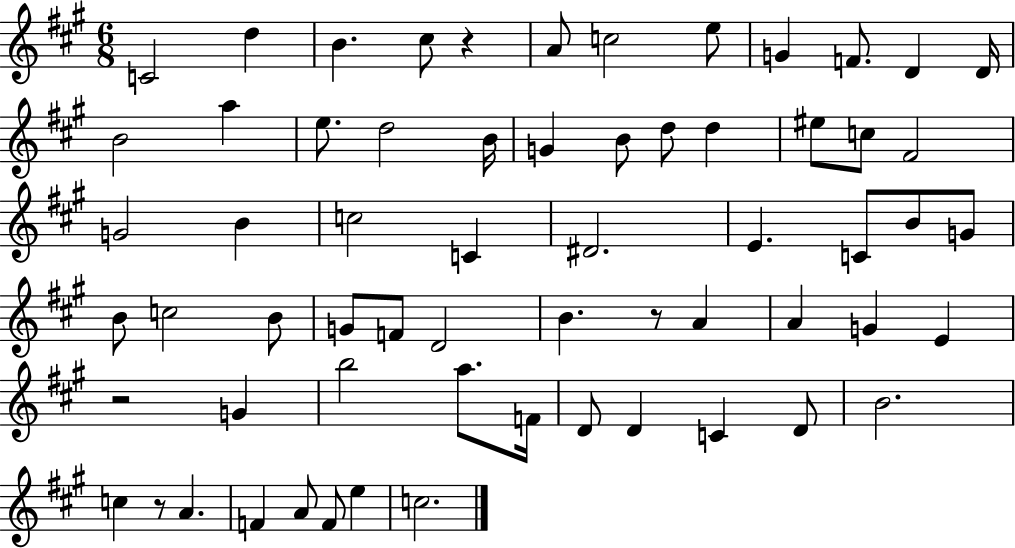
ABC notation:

X:1
T:
M:6/8
L:1/8
K:A
=C4 d2 | B3 c z2 | A =c4 e | =G2 =F3/2 D2 D/2 |
B4 a2 | e3/2 d4 B/2 | =G2 B d d2 | ^e =c F4 |
=G4 B2 | =c4 =C2 | ^D6 | E3 =C B =G |
B =c4 B | =G =F D4 | B3 z A2 | A2 =G2 E2 |
z4 =G2 | b4 a3/2 =F/2 | D D2 =C2 D | B6 |
=c2 z A3 | =F2 A =F e2 | =c6 |]